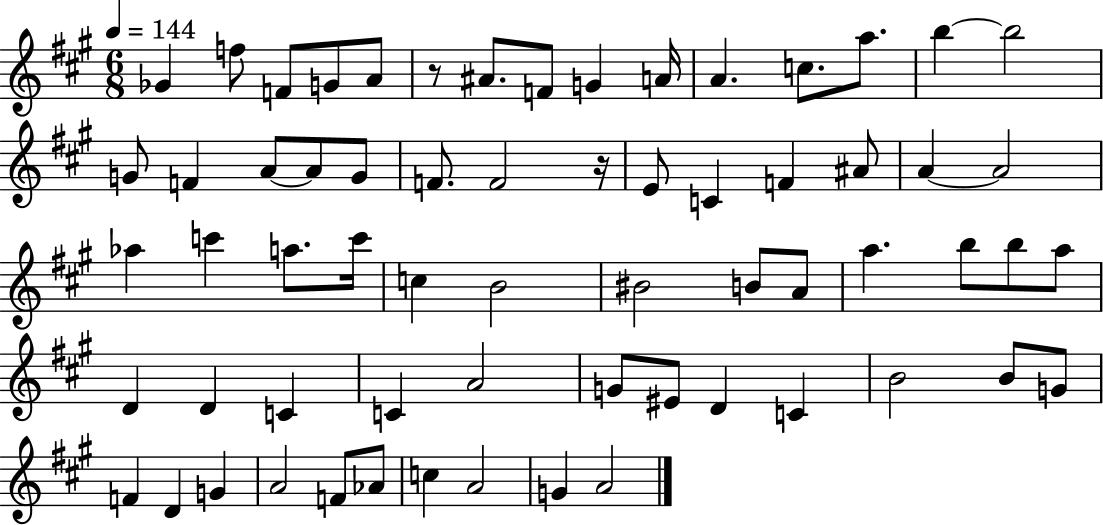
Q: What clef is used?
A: treble